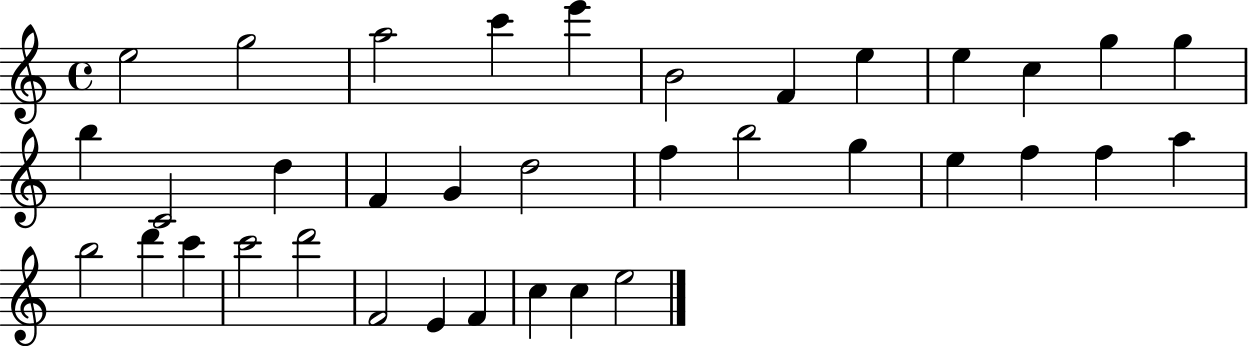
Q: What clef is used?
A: treble